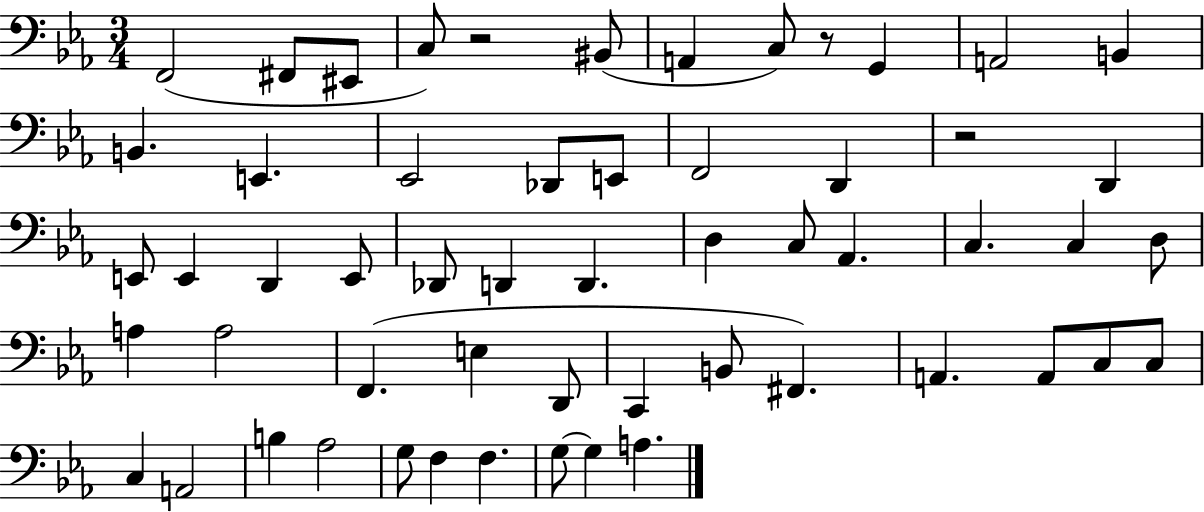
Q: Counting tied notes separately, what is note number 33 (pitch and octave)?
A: A3